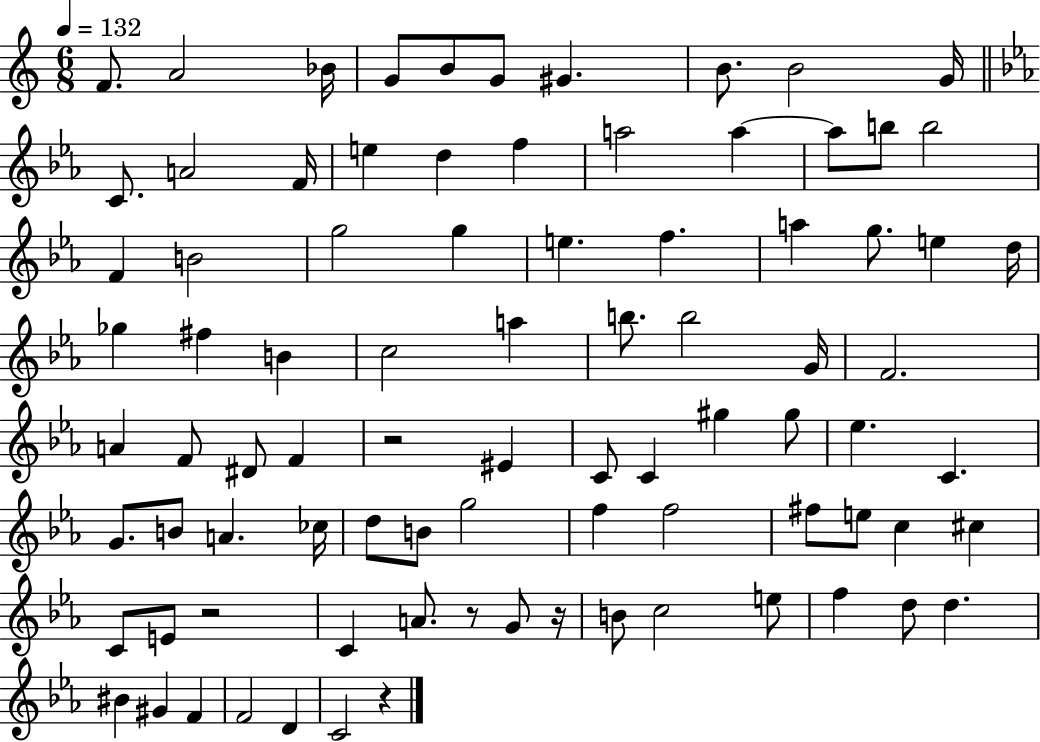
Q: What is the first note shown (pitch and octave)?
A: F4